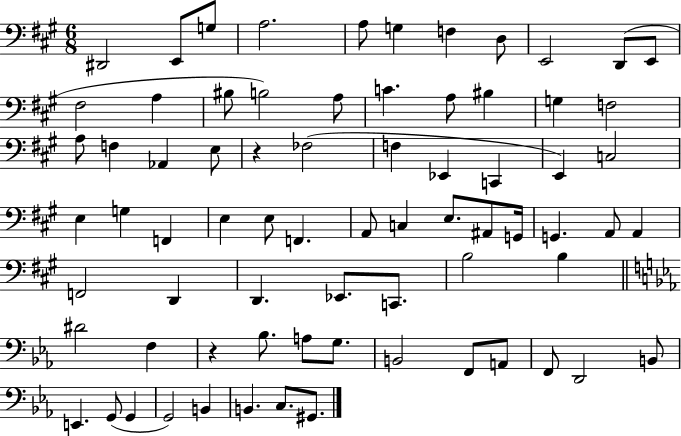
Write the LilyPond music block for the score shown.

{
  \clef bass
  \numericTimeSignature
  \time 6/8
  \key a \major
  dis,2 e,8 g8 | a2. | a8 g4 f4 d8 | e,2 d,8( e,8 | \break fis2 a4 | bis8 b2) a8 | c'4. a8 bis4 | g4 f2 | \break a8 f4 aes,4 e8 | r4 fes2( | f4 ees,4 c,4 | e,4) c2 | \break e4 g4 f,4 | e4 e8 f,4. | a,8 c4 e8. ais,8 g,16 | g,4. a,8 a,4 | \break f,2 d,4 | d,4. ees,8. c,8. | b2 b4 | \bar "||" \break \key ees \major dis'2 f4 | r4 bes8. a8 g8. | b,2 f,8 a,8 | f,8 d,2 b,8 | \break e,4. g,8( g,4 | g,2) b,4 | b,4. c8. gis,8. | \bar "|."
}